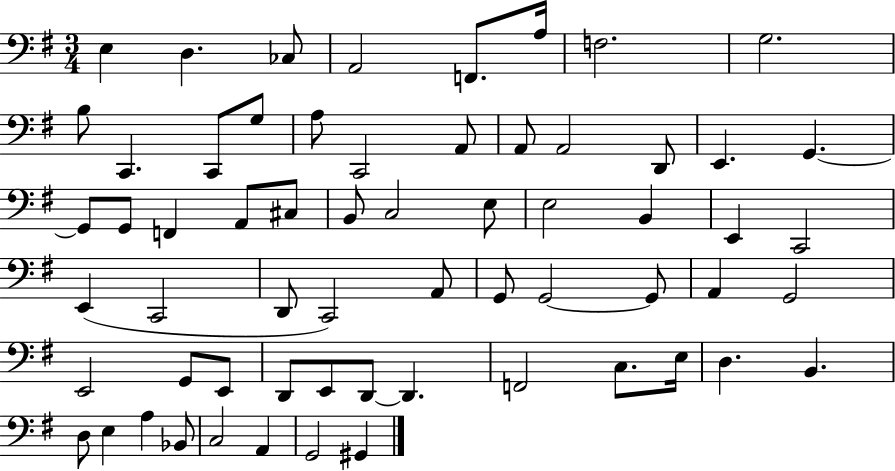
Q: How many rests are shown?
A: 0